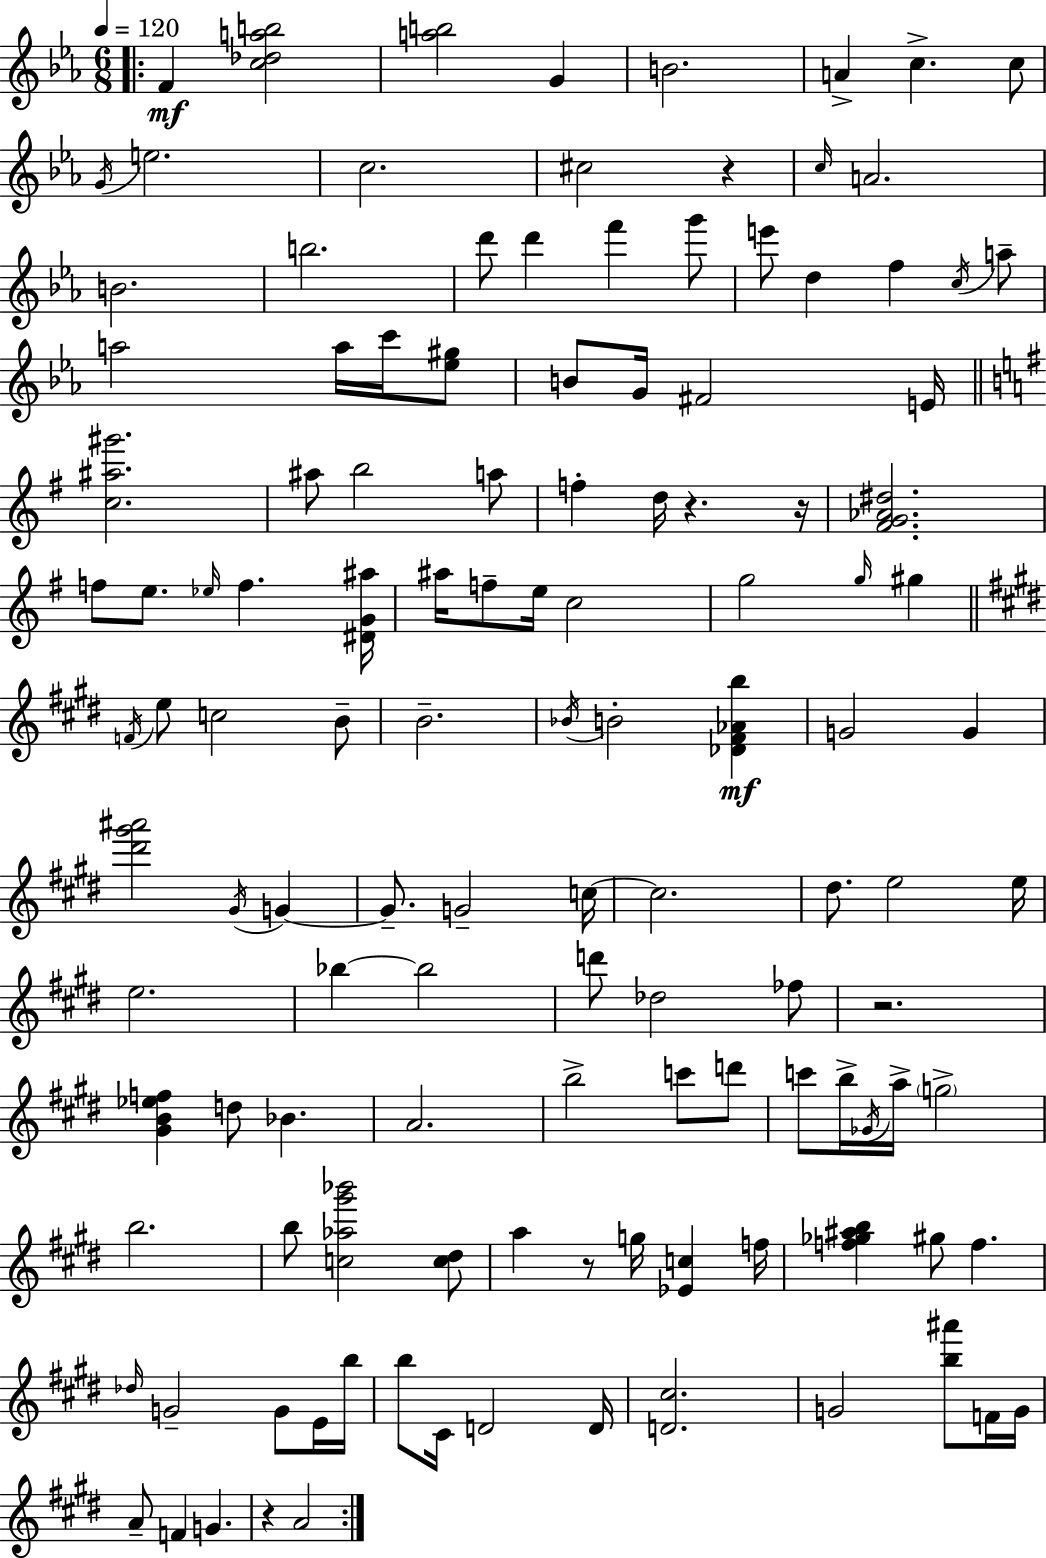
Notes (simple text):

F4/q [C5,Db5,A5,B5]/h [A5,B5]/h G4/q B4/h. A4/q C5/q. C5/e {G4/s} E5/h. C5/h. C#5/h R/q {C5/s} A4/h. B4/h. B5/h. D6/e D6/q F6/q G6/e E6/e D5/q F5/q {C5/s} A5/e A5/h A5/s C6/s [Eb5,G#5]/e B4/e G4/s F#4/h E4/s [C5,A#5,G#6]/h. A#5/e B5/h A5/e F5/q D5/s R/q. R/s [F#4,G4,Ab4,D#5]/h. F5/e E5/e. {Eb5/s} F5/q. [D#4,G4,A#5]/s A#5/s F5/e E5/s C5/h G5/h {G5/s} G#5/q {F4/s} E5/e C5/h B4/e B4/h. {Bb4/s} B4/h [Db4,F#4,Ab4,B5]/q G4/h G4/q [D#6,G#6,A#6]/h {G#4/s} G4/q G4/e. G4/h C5/s C5/h. D#5/e. E5/h E5/s E5/h. Bb5/q Bb5/h D6/e Db5/h Fb5/e R/h. [G#4,B4,Eb5,F5]/q D5/e Bb4/q. A4/h. B5/h C6/e D6/e C6/e B5/s {Gb4/s} A5/s G5/h B5/h. B5/e [C5,Ab5,G#6,Bb6]/h [C5,D#5]/e A5/q R/e G5/s [Eb4,C5]/q F5/s [F5,Gb5,A#5,B5]/q G#5/e F5/q. {Db5/s} G4/h G4/e E4/s B5/s B5/e C#4/s D4/h D4/s [D4,C#5]/h. G4/h [B5,A#6]/e F4/s G4/s A4/e F4/q G4/q. R/q A4/h